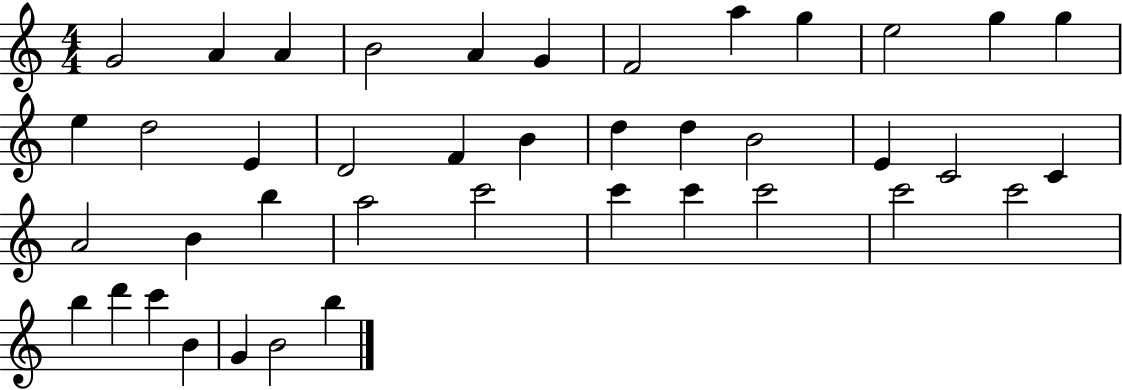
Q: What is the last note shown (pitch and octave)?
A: B5